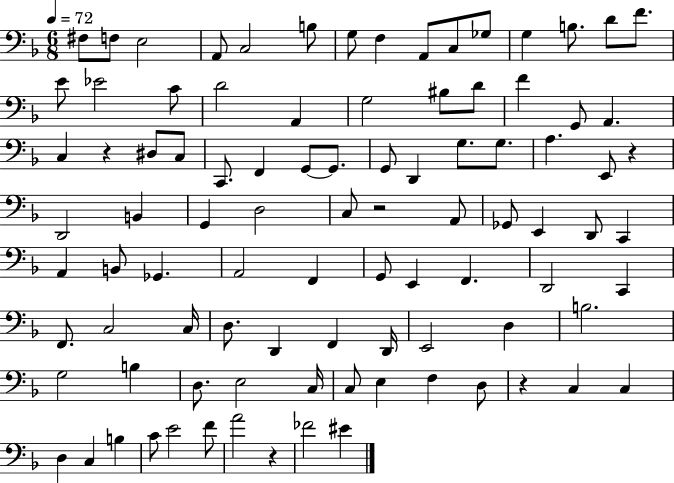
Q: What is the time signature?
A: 6/8